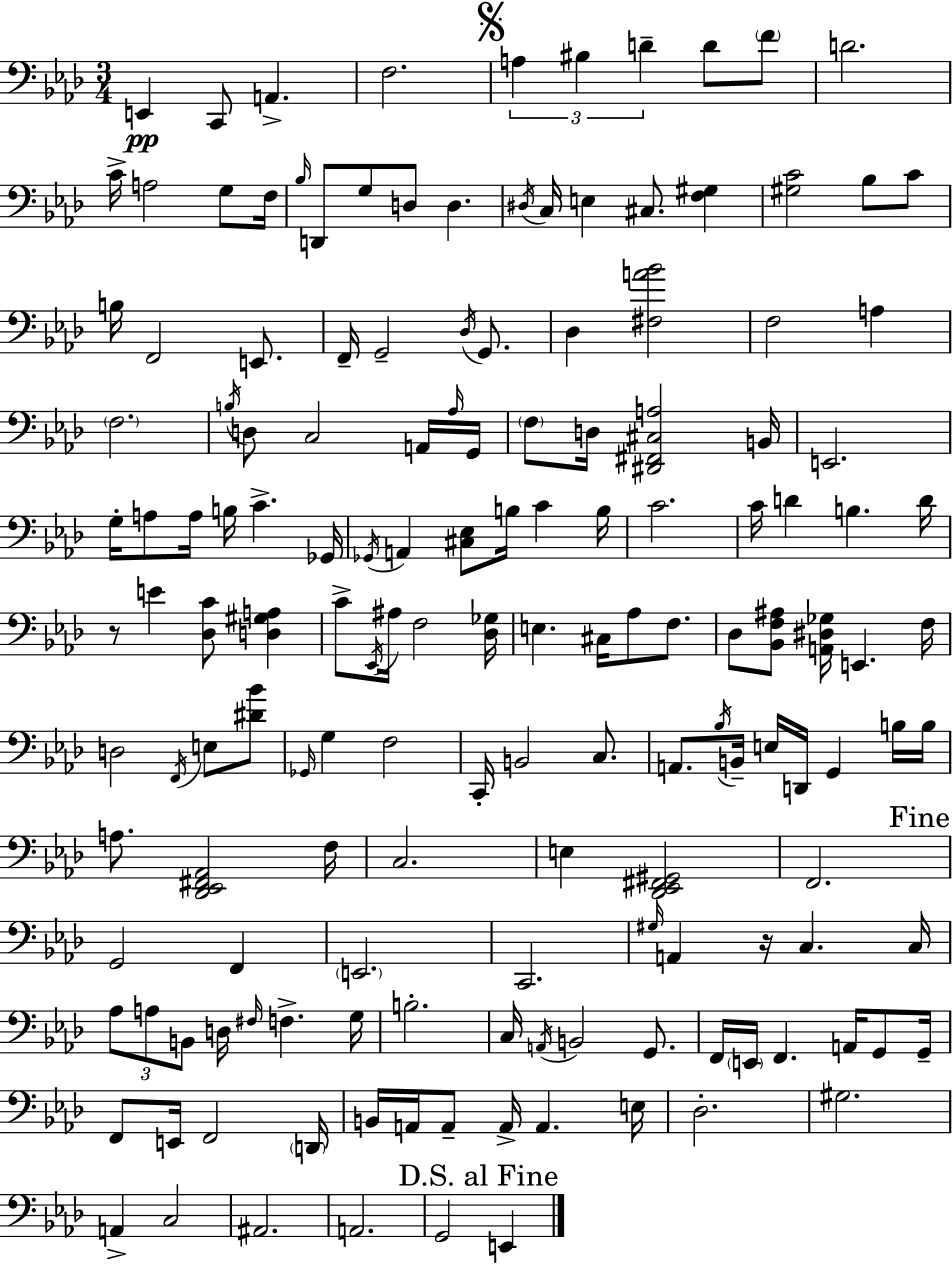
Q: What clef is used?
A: bass